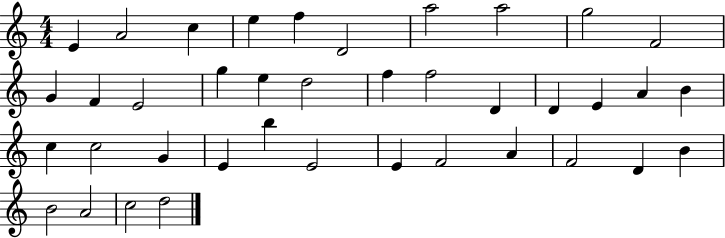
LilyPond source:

{
  \clef treble
  \numericTimeSignature
  \time 4/4
  \key c \major
  e'4 a'2 c''4 | e''4 f''4 d'2 | a''2 a''2 | g''2 f'2 | \break g'4 f'4 e'2 | g''4 e''4 d''2 | f''4 f''2 d'4 | d'4 e'4 a'4 b'4 | \break c''4 c''2 g'4 | e'4 b''4 e'2 | e'4 f'2 a'4 | f'2 d'4 b'4 | \break b'2 a'2 | c''2 d''2 | \bar "|."
}